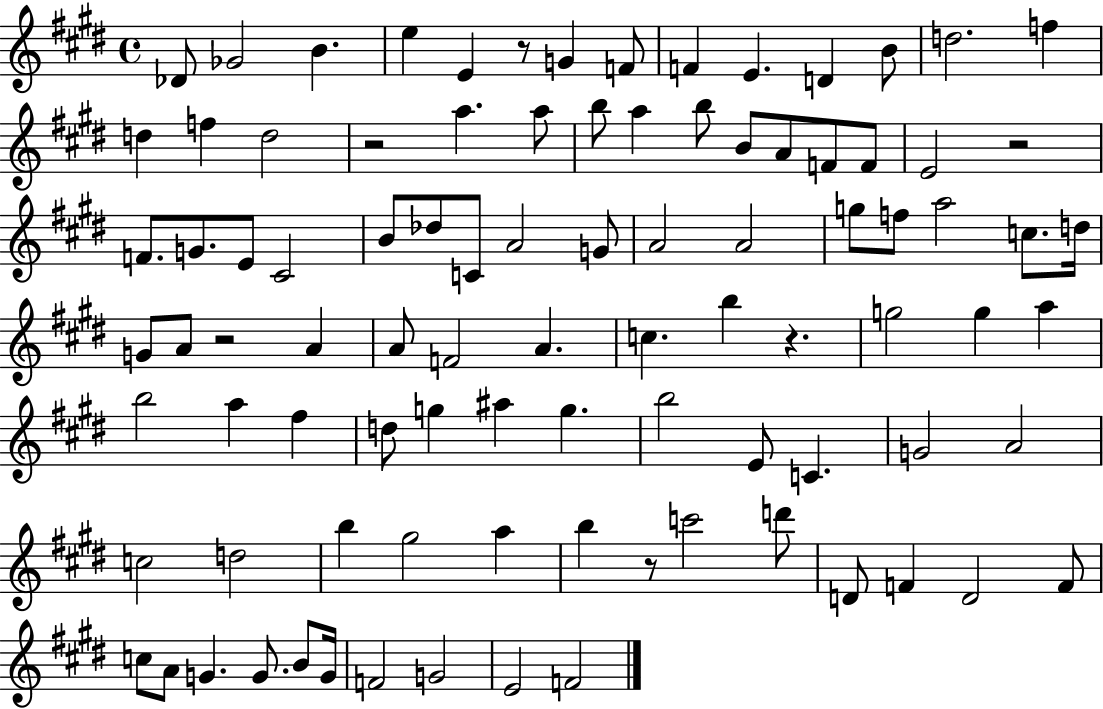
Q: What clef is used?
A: treble